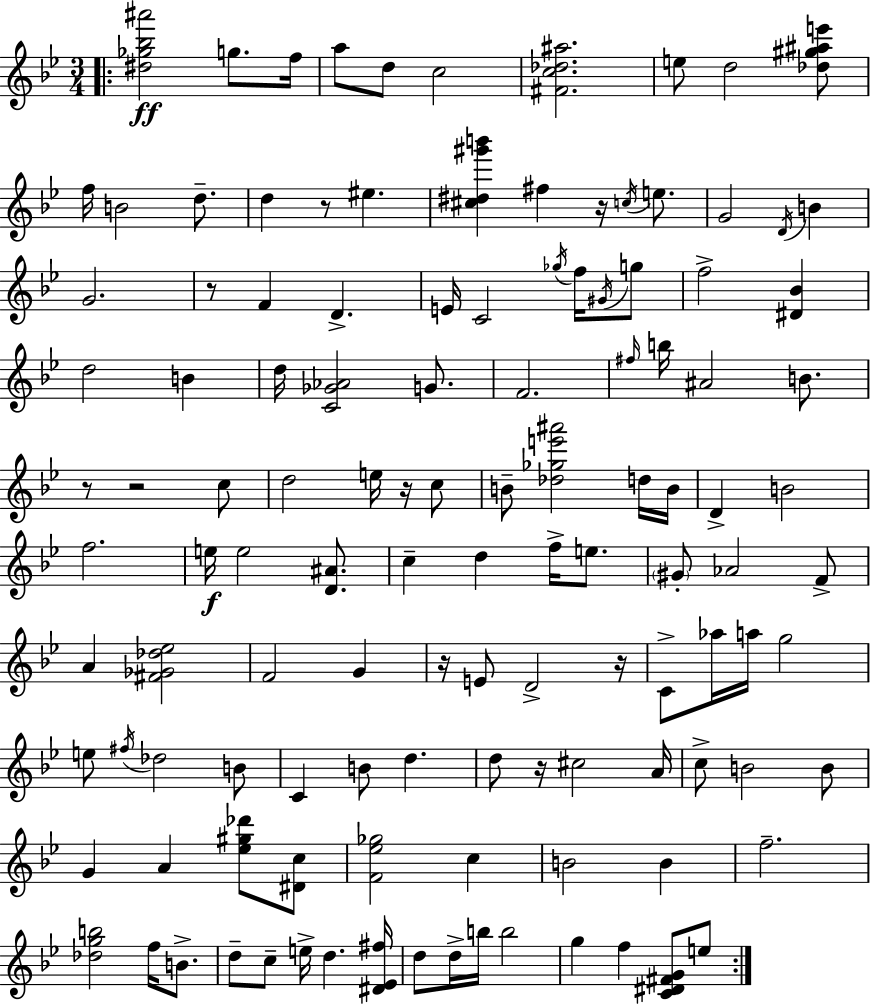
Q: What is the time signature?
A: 3/4